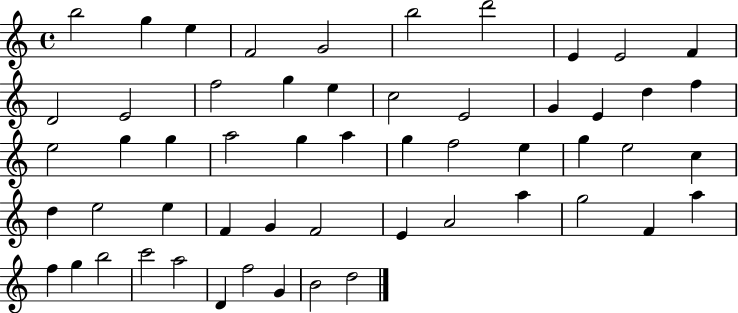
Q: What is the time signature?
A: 4/4